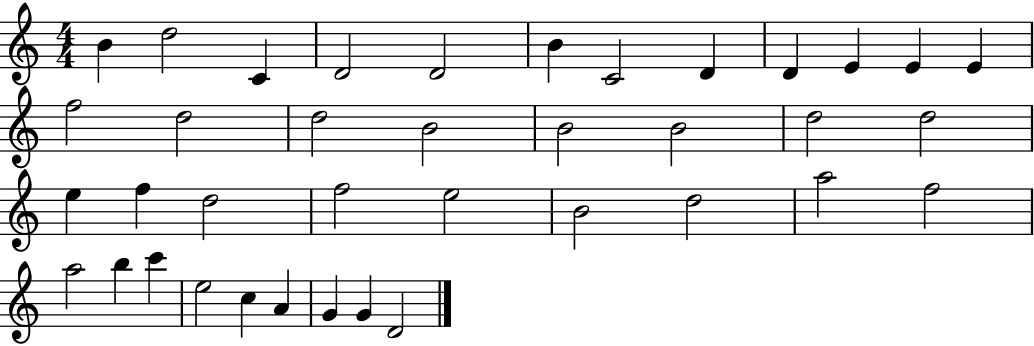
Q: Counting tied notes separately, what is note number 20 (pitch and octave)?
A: D5